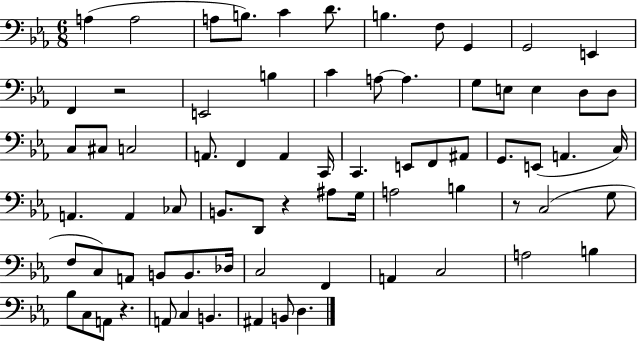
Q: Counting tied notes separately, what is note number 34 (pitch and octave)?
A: G2